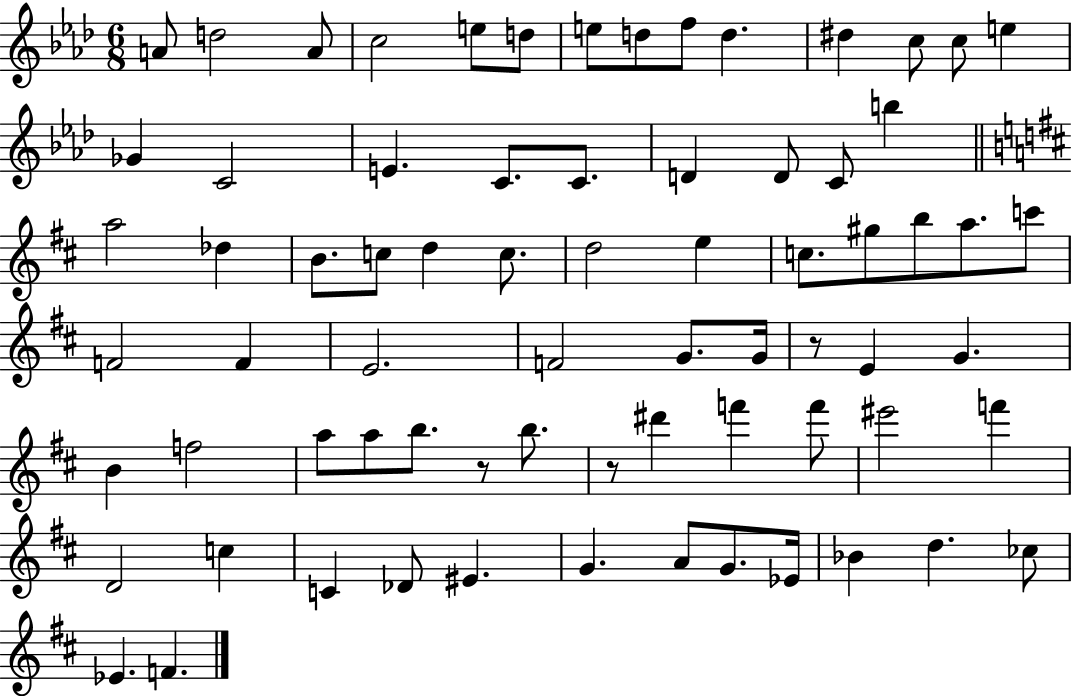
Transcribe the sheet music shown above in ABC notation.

X:1
T:
M:6/8
L:1/8
K:Ab
=A =d4 =A | c4 =e =d | =e =d f =d3 | ^d2 c c =e2 |
_G2 C4 | =E3 C3/2 C3/2 | =D2 =D C =b2 ||
K:D
a4 _d2 | B3/2 =c d2 =c3/2 | d4 e2 | =c3/2 ^g b a3/2 =c' |
=F4 =F2 | E6 | =F4 G3/2 G/2 | z E2 G3 |
B2 =f4 | a a b3/2 z b3/2 | z ^d'2 =f'2 =f' | ^e'4 =f'2 |
D4 =c2 | =C2 _D ^E3 | G3 A G3/2 _E/2 | _B2 d3 _c |
_E3 =F3 |]